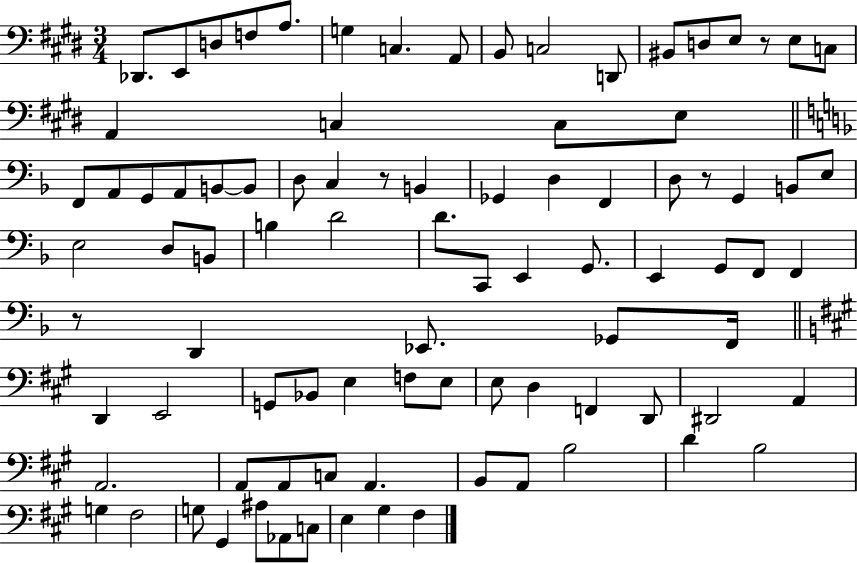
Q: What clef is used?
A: bass